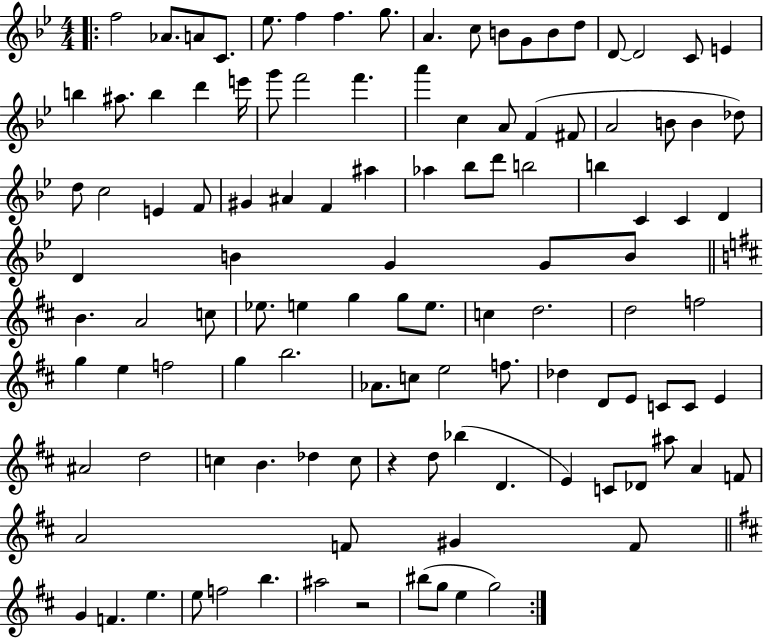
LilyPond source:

{
  \clef treble
  \numericTimeSignature
  \time 4/4
  \key bes \major
  \repeat volta 2 { \bar ".|:" f''2 aes'8. a'8 c'8. | ees''8. f''4 f''4. g''8. | a'4. c''8 b'8 g'8 b'8 d''8 | d'8~ d'2 c'8 e'4 | \break b''4 ais''8. b''4 d'''4 e'''16 | g'''8 f'''2 f'''4. | a'''4 c''4 a'8 f'4( fis'8 | a'2 b'8 b'4 des''8) | \break d''8 c''2 e'4 f'8 | gis'4 ais'4 f'4 ais''4 | aes''4 bes''8 d'''8 b''2 | b''4 c'4 c'4 d'4 | \break d'4 b'4 g'4 g'8 b'8 | \bar "||" \break \key b \minor b'4. a'2 c''8 | ees''8. e''4 g''4 g''8 e''8. | c''4 d''2. | d''2 f''2 | \break g''4 e''4 f''2 | g''4 b''2. | aes'8. c''8 e''2 f''8. | des''4 d'8 e'8 c'8 c'8 e'4 | \break ais'2 d''2 | c''4 b'4. des''4 c''8 | r4 d''8 bes''4( d'4. | e'4) c'8 des'8 ais''8 a'4 f'8 | \break a'2 f'8 gis'4 f'8 | \bar "||" \break \key d \major g'4 f'4. e''4. | e''8 f''2 b''4. | ais''2 r2 | bis''8( g''8 e''4 g''2) | \break }
}